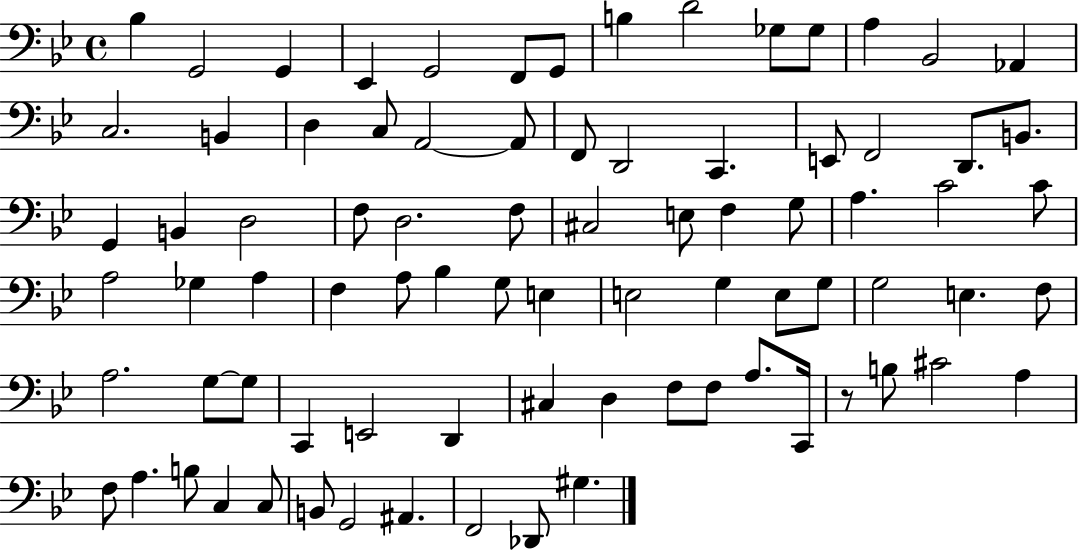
Bb3/q G2/h G2/q Eb2/q G2/h F2/e G2/e B3/q D4/h Gb3/e Gb3/e A3/q Bb2/h Ab2/q C3/h. B2/q D3/q C3/e A2/h A2/e F2/e D2/h C2/q. E2/e F2/h D2/e. B2/e. G2/q B2/q D3/h F3/e D3/h. F3/e C#3/h E3/e F3/q G3/e A3/q. C4/h C4/e A3/h Gb3/q A3/q F3/q A3/e Bb3/q G3/e E3/q E3/h G3/q E3/e G3/e G3/h E3/q. F3/e A3/h. G3/e G3/e C2/q E2/h D2/q C#3/q D3/q F3/e F3/e A3/e. C2/s R/e B3/e C#4/h A3/q F3/e A3/q. B3/e C3/q C3/e B2/e G2/h A#2/q. F2/h Db2/e G#3/q.